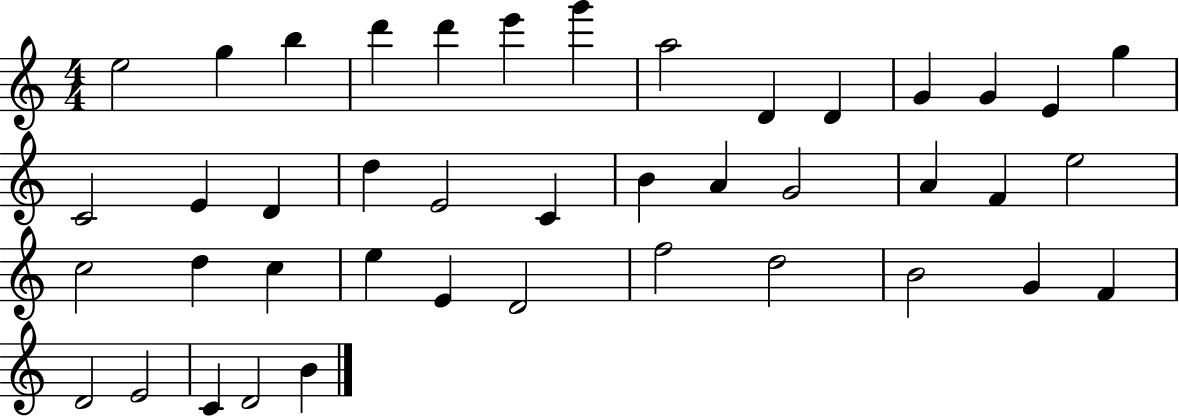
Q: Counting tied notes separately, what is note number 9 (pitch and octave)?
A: D4